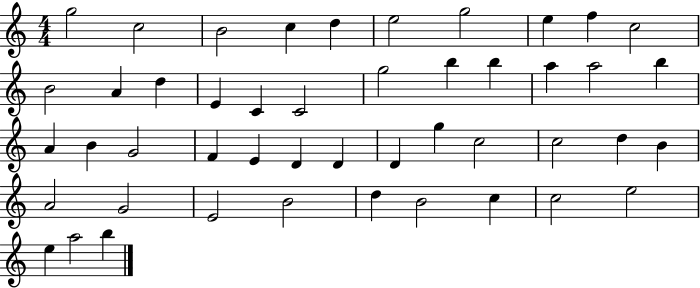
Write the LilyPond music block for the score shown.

{
  \clef treble
  \numericTimeSignature
  \time 4/4
  \key c \major
  g''2 c''2 | b'2 c''4 d''4 | e''2 g''2 | e''4 f''4 c''2 | \break b'2 a'4 d''4 | e'4 c'4 c'2 | g''2 b''4 b''4 | a''4 a''2 b''4 | \break a'4 b'4 g'2 | f'4 e'4 d'4 d'4 | d'4 g''4 c''2 | c''2 d''4 b'4 | \break a'2 g'2 | e'2 b'2 | d''4 b'2 c''4 | c''2 e''2 | \break e''4 a''2 b''4 | \bar "|."
}